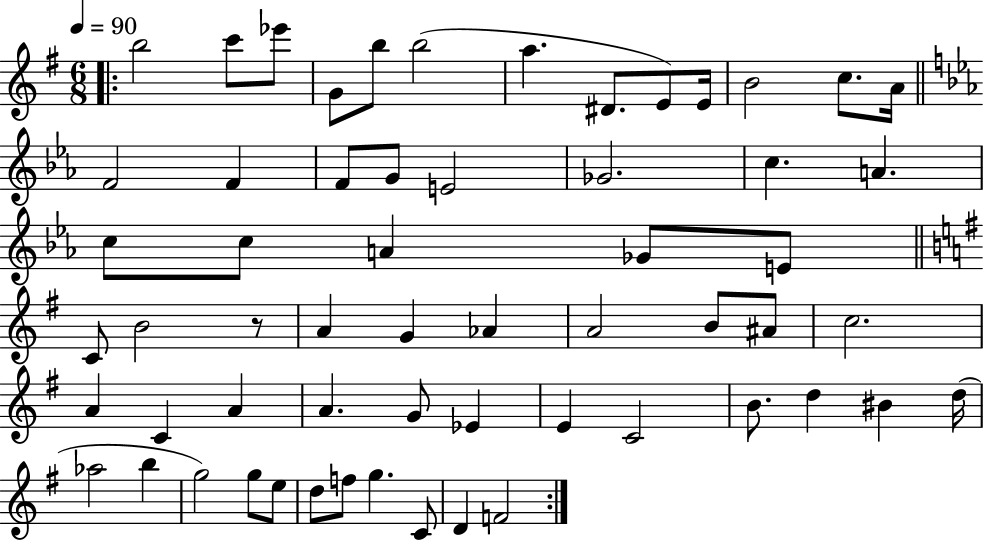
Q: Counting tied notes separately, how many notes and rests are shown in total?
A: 59